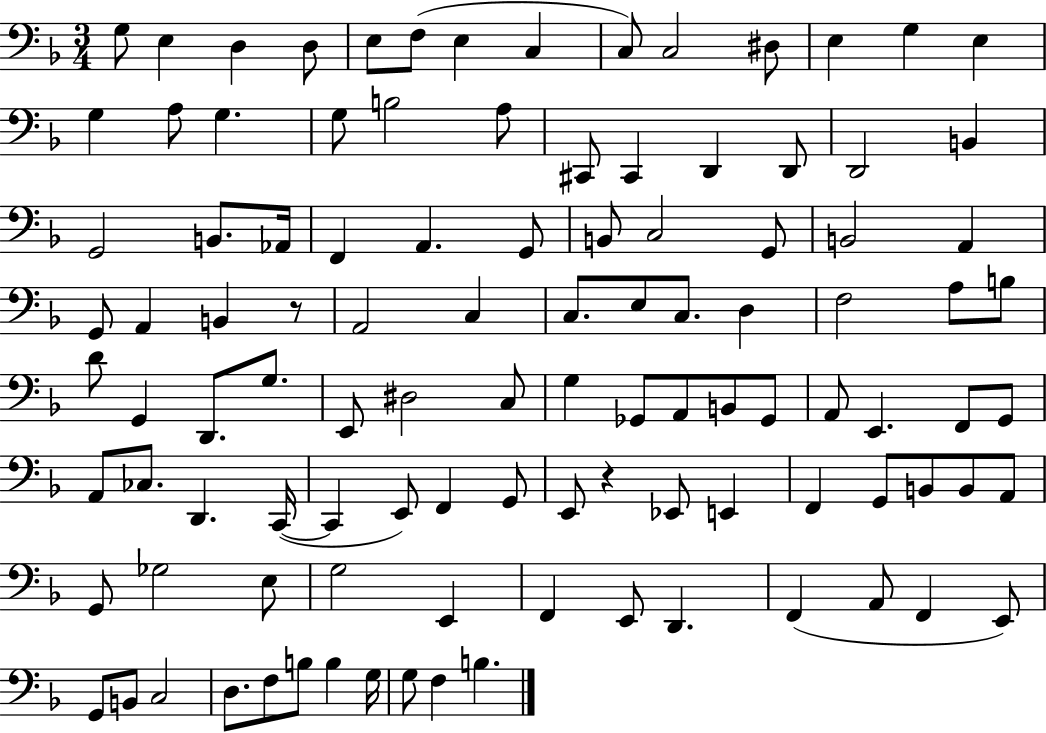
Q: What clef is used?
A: bass